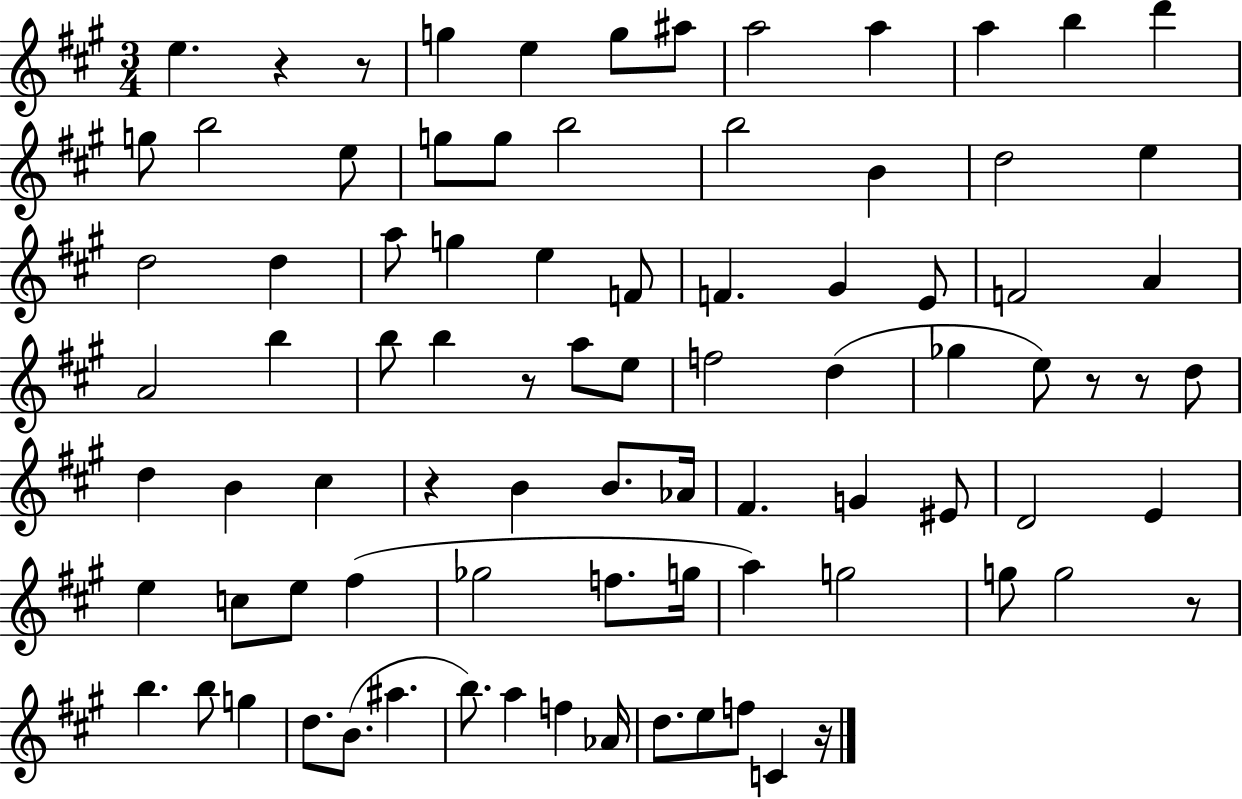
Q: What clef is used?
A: treble